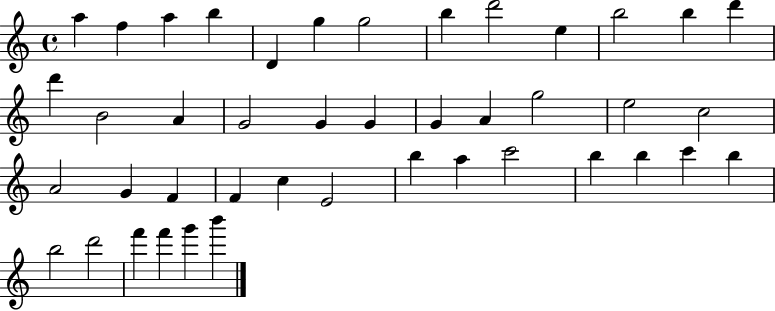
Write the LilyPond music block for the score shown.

{
  \clef treble
  \time 4/4
  \defaultTimeSignature
  \key c \major
  a''4 f''4 a''4 b''4 | d'4 g''4 g''2 | b''4 d'''2 e''4 | b''2 b''4 d'''4 | \break d'''4 b'2 a'4 | g'2 g'4 g'4 | g'4 a'4 g''2 | e''2 c''2 | \break a'2 g'4 f'4 | f'4 c''4 e'2 | b''4 a''4 c'''2 | b''4 b''4 c'''4 b''4 | \break b''2 d'''2 | f'''4 f'''4 g'''4 b'''4 | \bar "|."
}